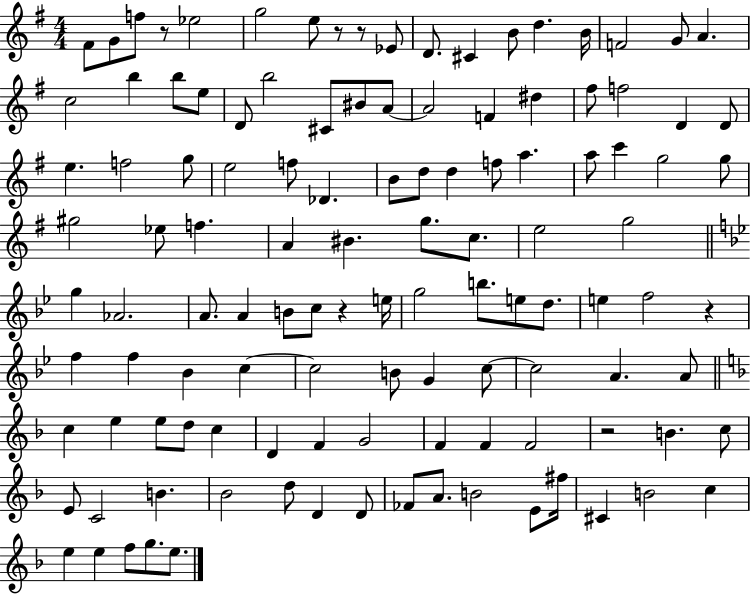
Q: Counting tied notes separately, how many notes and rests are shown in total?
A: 118